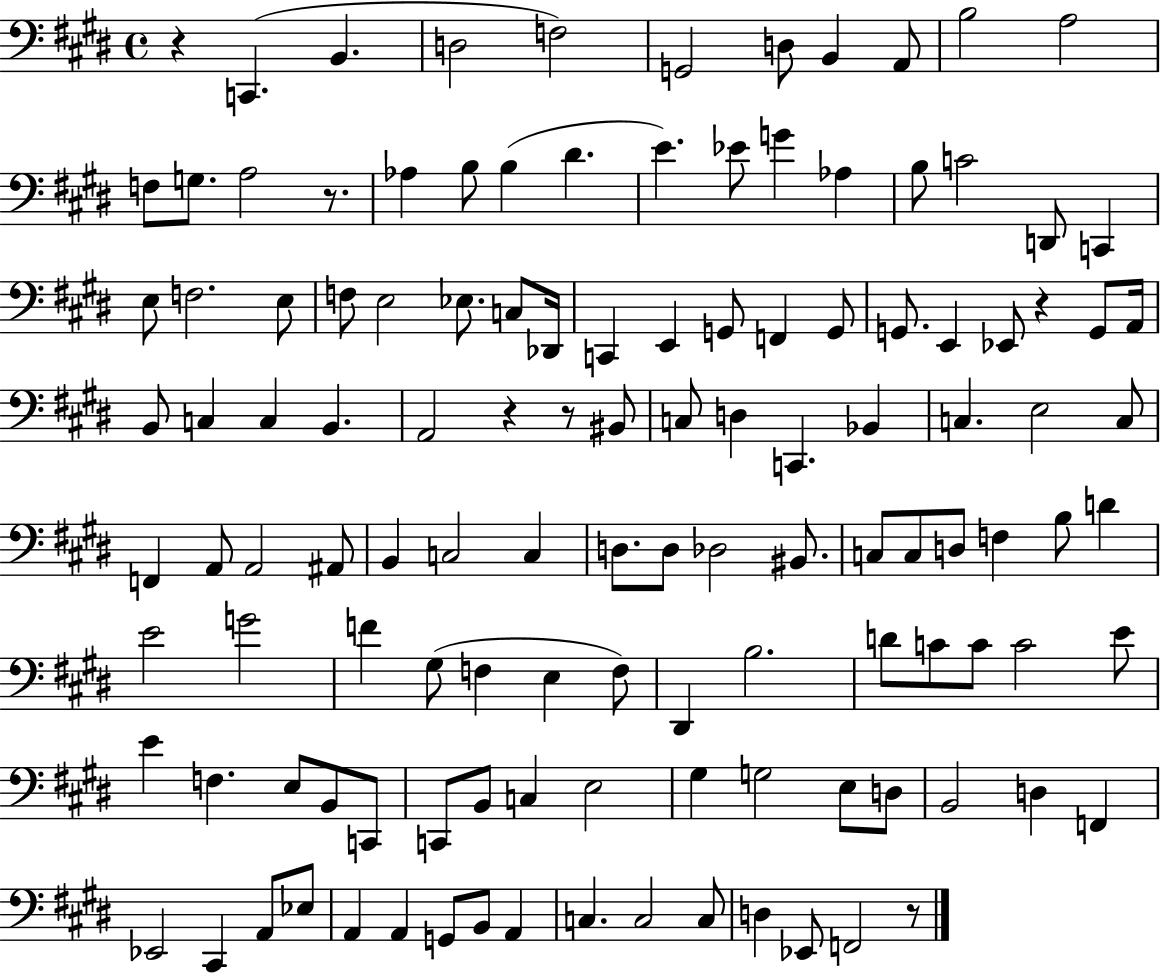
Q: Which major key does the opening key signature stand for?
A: E major